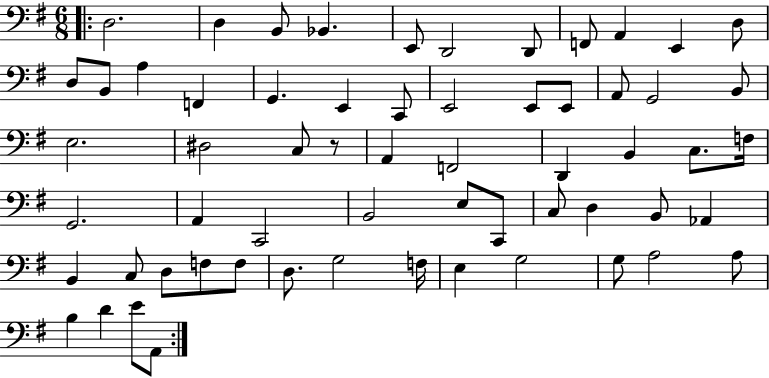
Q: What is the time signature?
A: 6/8